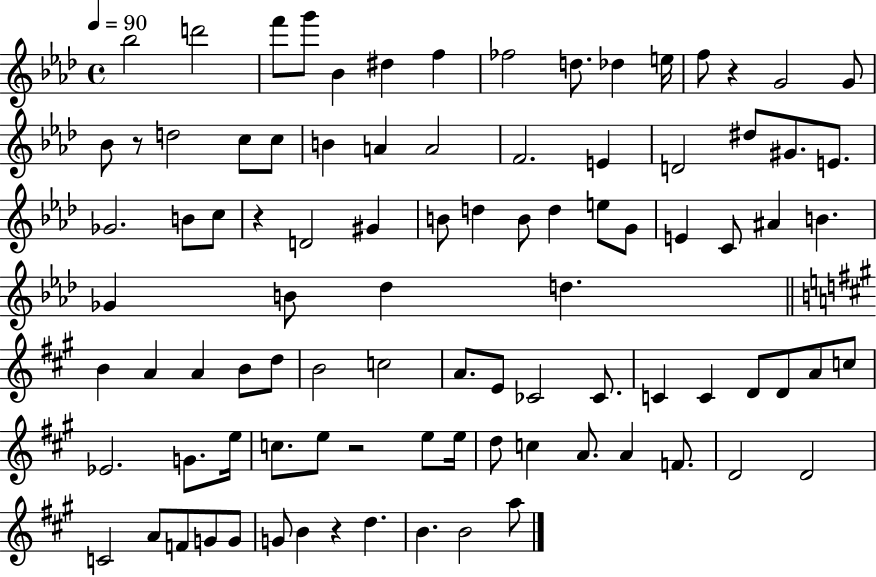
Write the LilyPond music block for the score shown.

{
  \clef treble
  \time 4/4
  \defaultTimeSignature
  \key aes \major
  \tempo 4 = 90
  bes''2 d'''2 | f'''8 g'''8 bes'4 dis''4 f''4 | fes''2 d''8. des''4 e''16 | f''8 r4 g'2 g'8 | \break bes'8 r8 d''2 c''8 c''8 | b'4 a'4 a'2 | f'2. e'4 | d'2 dis''8 gis'8. e'8. | \break ges'2. b'8 c''8 | r4 d'2 gis'4 | b'8 d''4 b'8 d''4 e''8 g'8 | e'4 c'8 ais'4 b'4. | \break ges'4 b'8 des''4 d''4. | \bar "||" \break \key a \major b'4 a'4 a'4 b'8 d''8 | b'2 c''2 | a'8. e'8 ces'2 ces'8. | c'4 c'4 d'8 d'8 a'8 c''8 | \break ees'2. g'8. e''16 | c''8. e''8 r2 e''8 e''16 | d''8 c''4 a'8. a'4 f'8. | d'2 d'2 | \break c'2 a'8 f'8 g'8 g'8 | g'8 b'4 r4 d''4. | b'4. b'2 a''8 | \bar "|."
}